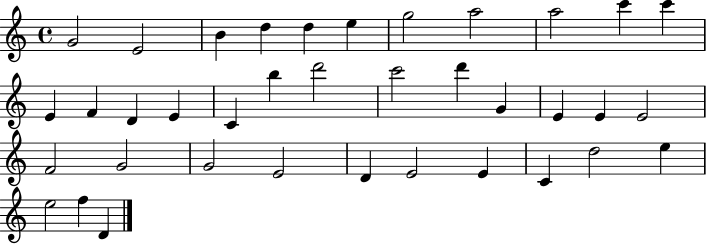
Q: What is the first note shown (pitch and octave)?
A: G4